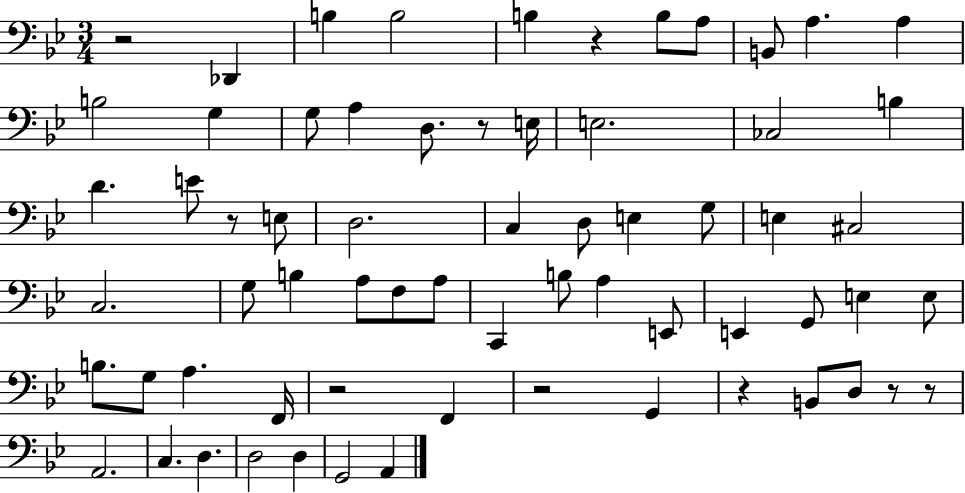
R/h Db2/q B3/q B3/h B3/q R/q B3/e A3/e B2/e A3/q. A3/q B3/h G3/q G3/e A3/q D3/e. R/e E3/s E3/h. Cb3/h B3/q D4/q. E4/e R/e E3/e D3/h. C3/q D3/e E3/q G3/e E3/q C#3/h C3/h. G3/e B3/q A3/e F3/e A3/e C2/q B3/e A3/q E2/e E2/q G2/e E3/q E3/e B3/e. G3/e A3/q. F2/s R/h F2/q R/h G2/q R/q B2/e D3/e R/e R/e A2/h. C3/q. D3/q. D3/h D3/q G2/h A2/q